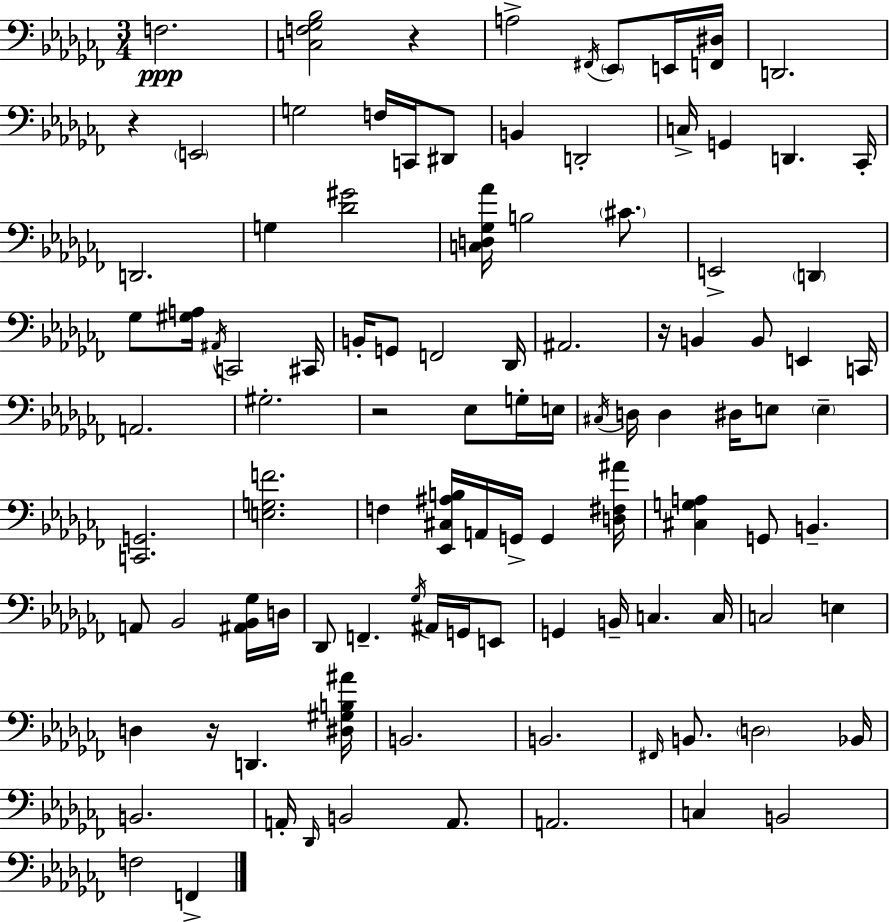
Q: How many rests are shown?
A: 5